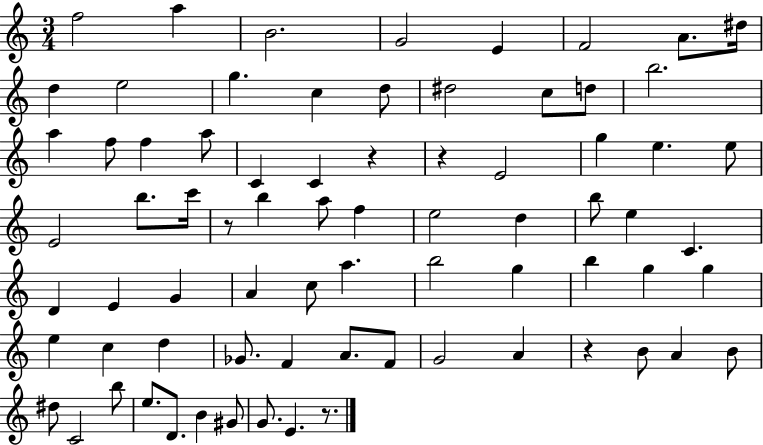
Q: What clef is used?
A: treble